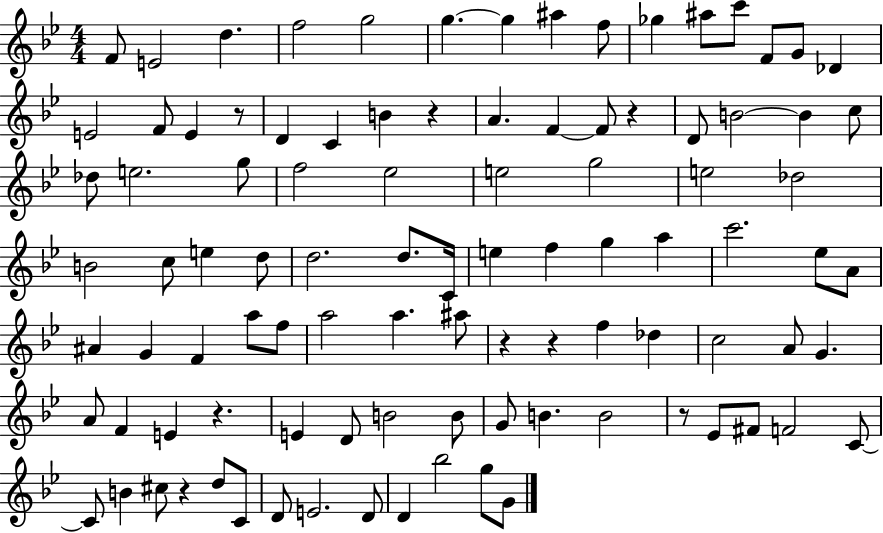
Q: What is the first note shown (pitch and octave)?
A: F4